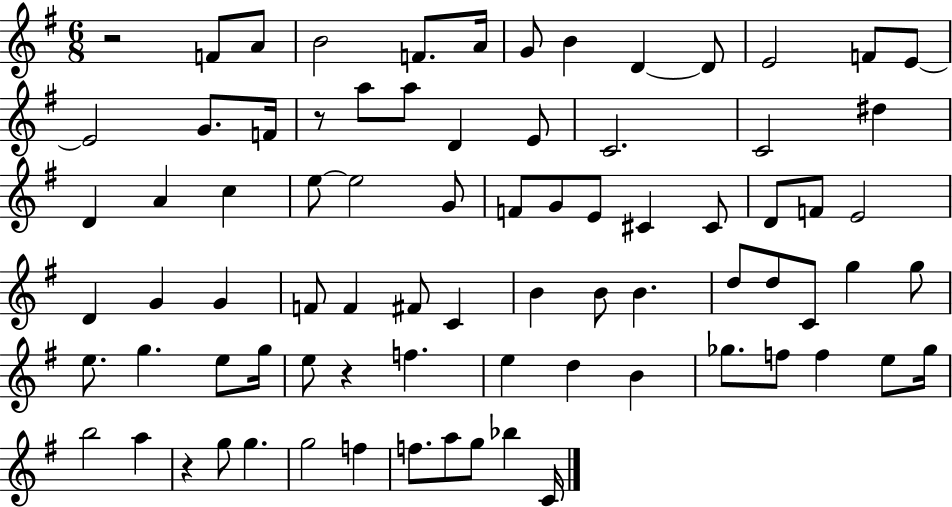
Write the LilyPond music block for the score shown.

{
  \clef treble
  \numericTimeSignature
  \time 6/8
  \key g \major
  r2 f'8 a'8 | b'2 f'8. a'16 | g'8 b'4 d'4~ d'8 | e'2 f'8 e'8~ | \break e'2 g'8. f'16 | r8 a''8 a''8 d'4 e'8 | c'2. | c'2 dis''4 | \break d'4 a'4 c''4 | e''8~ e''2 g'8 | f'8 g'8 e'8 cis'4 cis'8 | d'8 f'8 e'2 | \break d'4 g'4 g'4 | f'8 f'4 fis'8 c'4 | b'4 b'8 b'4. | d''8 d''8 c'8 g''4 g''8 | \break e''8. g''4. e''8 g''16 | e''8 r4 f''4. | e''4 d''4 b'4 | ges''8. f''8 f''4 e''8 ges''16 | \break b''2 a''4 | r4 g''8 g''4. | g''2 f''4 | f''8. a''8 g''8 bes''4 c'16 | \break \bar "|."
}